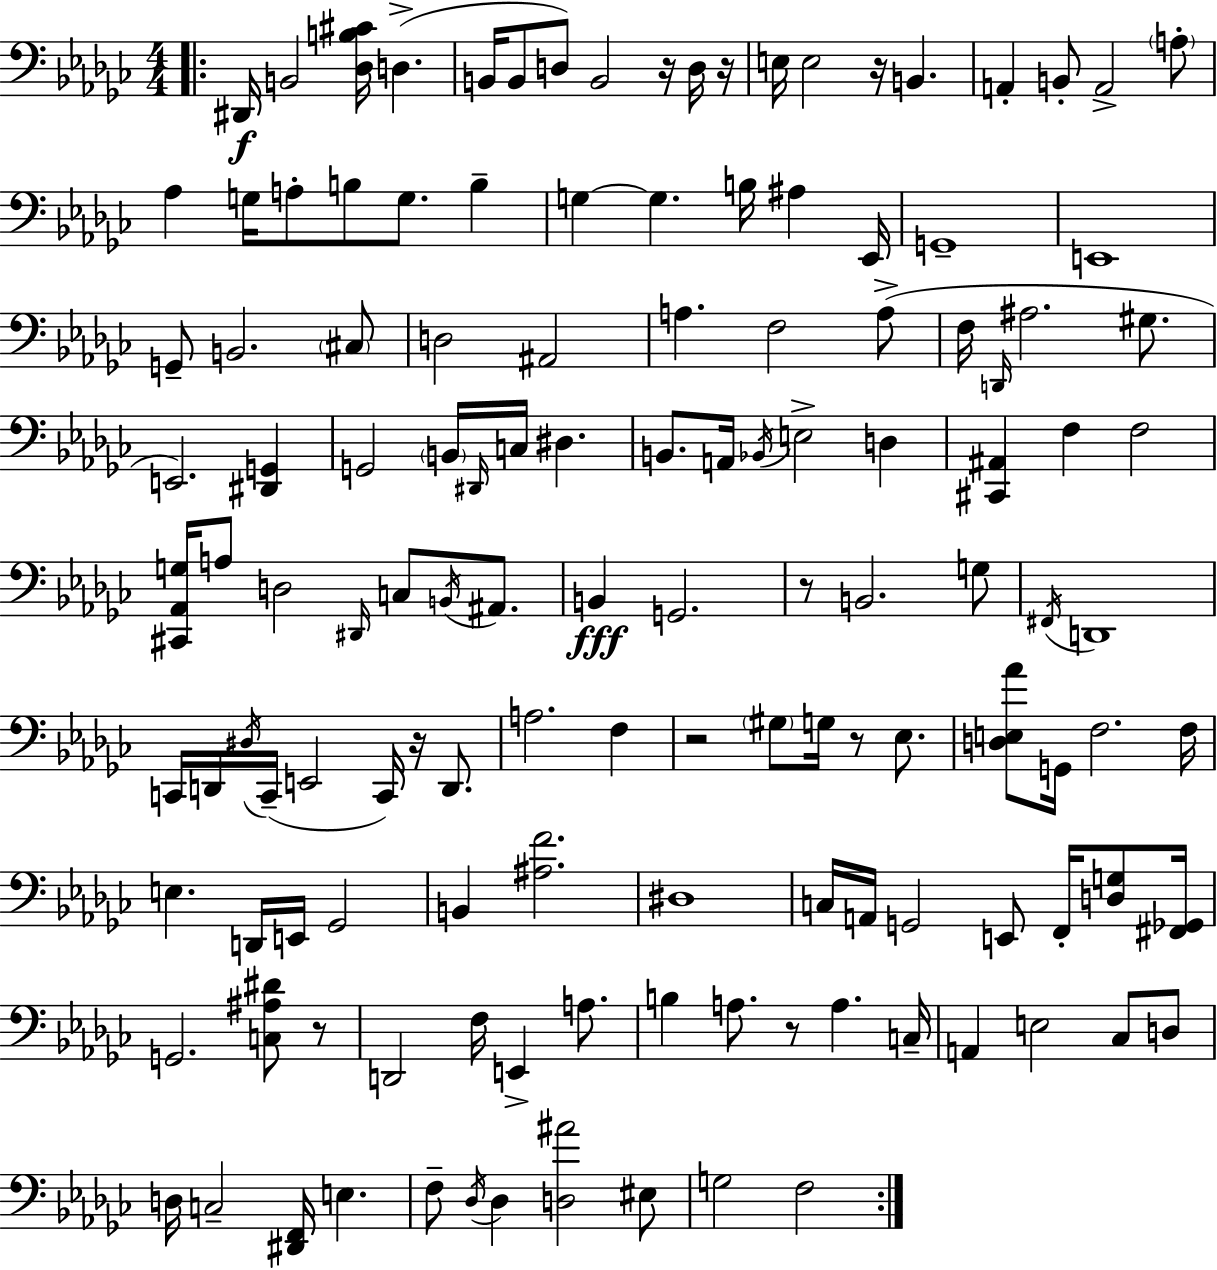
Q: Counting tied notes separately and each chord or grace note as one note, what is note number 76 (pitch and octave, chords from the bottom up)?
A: D2